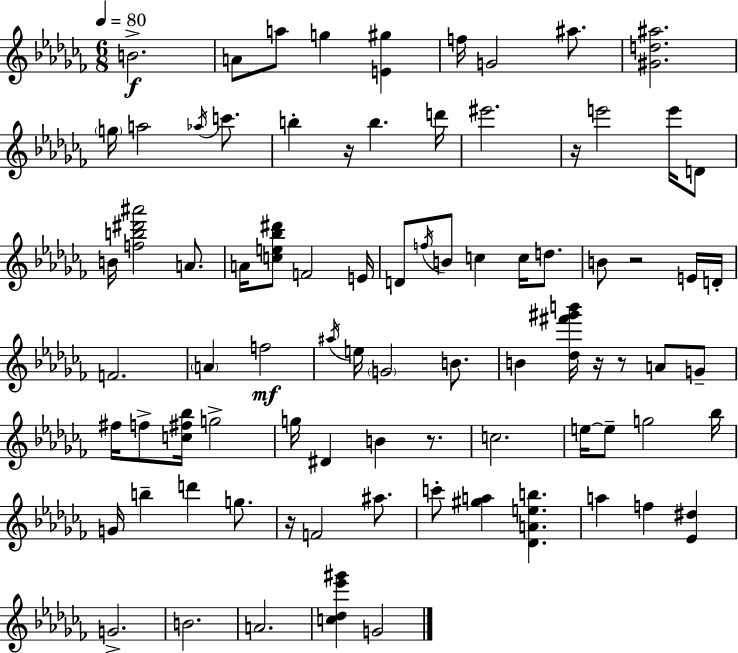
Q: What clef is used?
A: treble